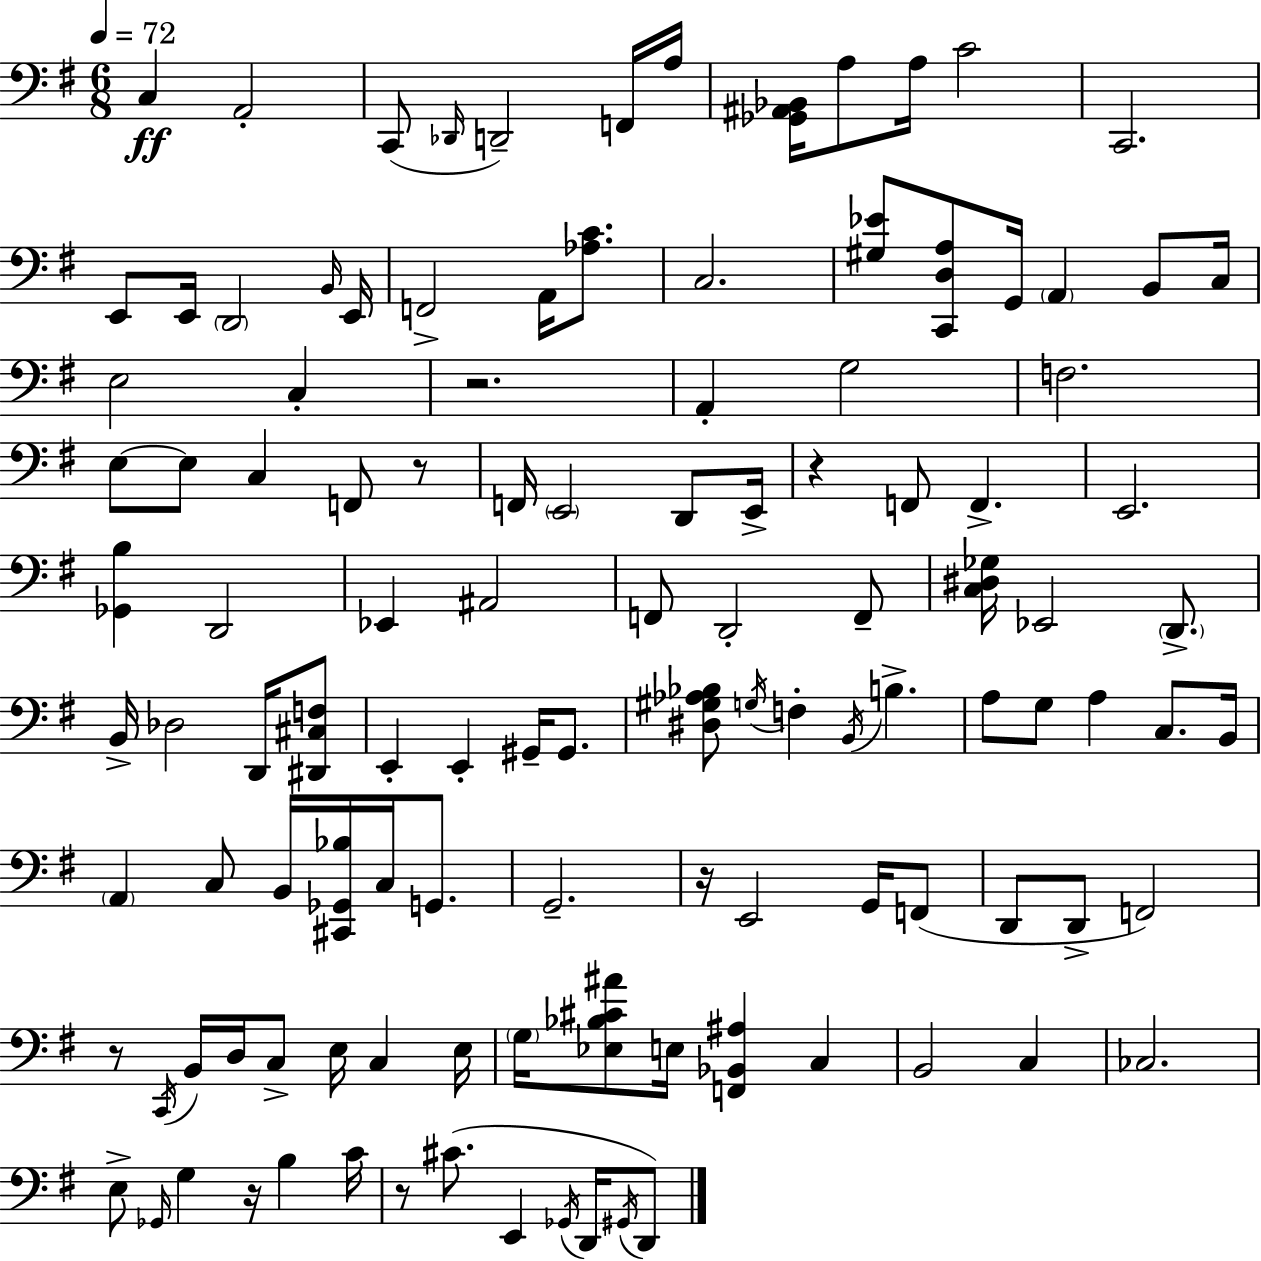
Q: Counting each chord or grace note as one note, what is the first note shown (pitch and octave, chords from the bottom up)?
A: C3